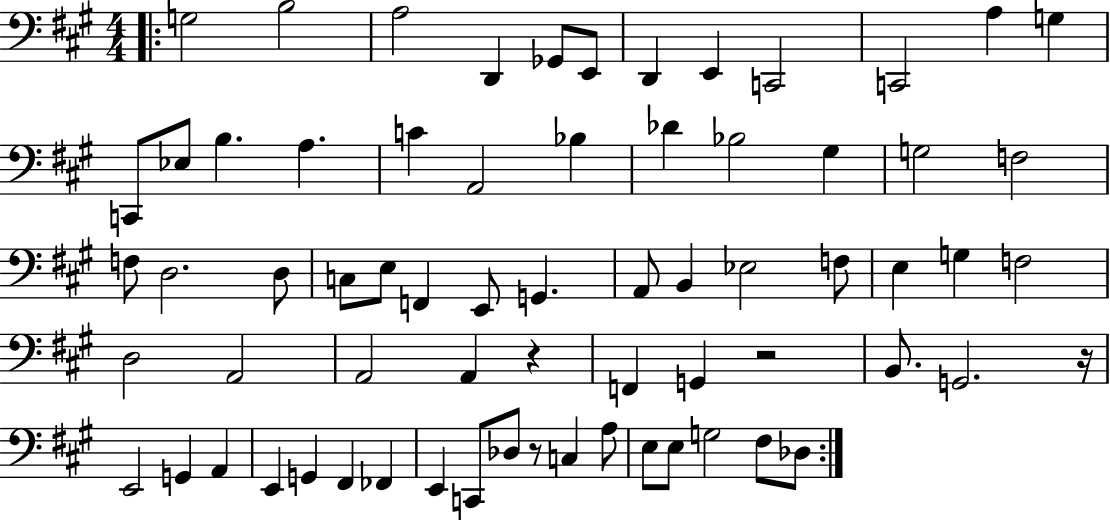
X:1
T:
M:4/4
L:1/8
K:A clef=bass
|: =G,4 B,4 | A,4 D,,2 _G,, E,, | D,,2 E,,2 =C,,4 | =C,,4 A,2 =G,2 |
=C,, _E, B,3 A,3 | =C2 A,,4 _B,2 | _D2 _B,4 G,2 | =G,4 =F,4 |
=F, D,6 D, | =C, E, =F,,2 E,, =G,,3 | A,, B,,2 _E,4 =F, | E,2 =G,2 =F,4 |
D,4 A,,4 | A,,4 A,,2 z2 | =F,,2 =G,,2 z4 | B,,3/2 =G,,6 z/2 |
E,,4 =G,,2 A,,2 | E,,2 =G,,2 F,,2 _F,,2 | E,,2 =C,, _D, z =C,2 A, | E, E, =G,4 F, _D, :|